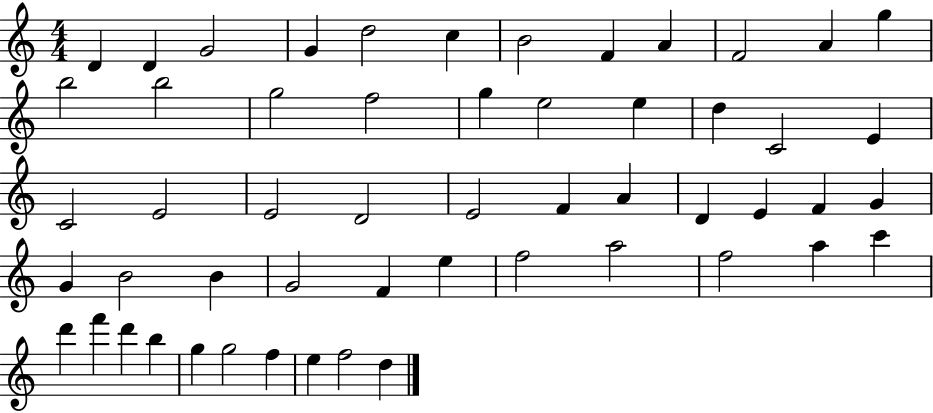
D4/q D4/q G4/h G4/q D5/h C5/q B4/h F4/q A4/q F4/h A4/q G5/q B5/h B5/h G5/h F5/h G5/q E5/h E5/q D5/q C4/h E4/q C4/h E4/h E4/h D4/h E4/h F4/q A4/q D4/q E4/q F4/q G4/q G4/q B4/h B4/q G4/h F4/q E5/q F5/h A5/h F5/h A5/q C6/q D6/q F6/q D6/q B5/q G5/q G5/h F5/q E5/q F5/h D5/q